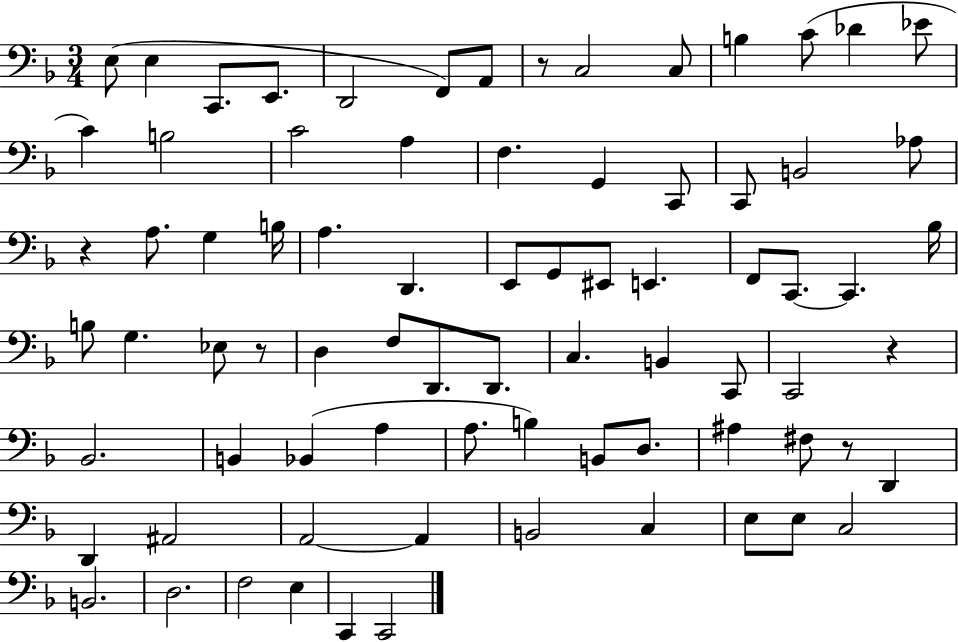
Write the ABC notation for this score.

X:1
T:
M:3/4
L:1/8
K:F clef=bass
(E, E,2 C,,3/2 E,,3/2 | D,,4 F,,) A,, | z C,4 C, | =B,2 (C _D2 _E |
C2) =B,4 | C4 A,2 | F,3 G,,2 C,, | C,, =B,,4 _A, |
z2 A,3/2 G,2 =B,/2 | A,3 D,,3 | E,, G,, ^E,, =E,,3 | F,, C,,3/2- C,,3 B,/2 |
=B, G,3 _E, z | D,2 F, D,,3/2 D,,3/2 | C,3 =B,,2 C,, | C,,4 z2 |
B,,6 | =B,,2 (_B,,2 A,2 | A,3/2 =B,2) =B,, D,3/2 | ^A,2 ^F, z D,,2 |
D,,2 ^A,,4 | A,,4- A,,2 | =B,,4 C,2 | E, E, C,4 |
=B,,6 | D,6 | F,4 E,2 | C,,2 C,,4 |]